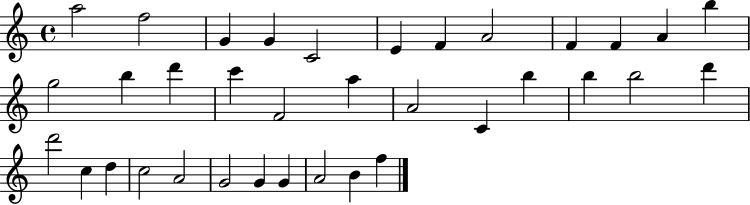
A5/h F5/h G4/q G4/q C4/h E4/q F4/q A4/h F4/q F4/q A4/q B5/q G5/h B5/q D6/q C6/q F4/h A5/q A4/h C4/q B5/q B5/q B5/h D6/q D6/h C5/q D5/q C5/h A4/h G4/h G4/q G4/q A4/h B4/q F5/q